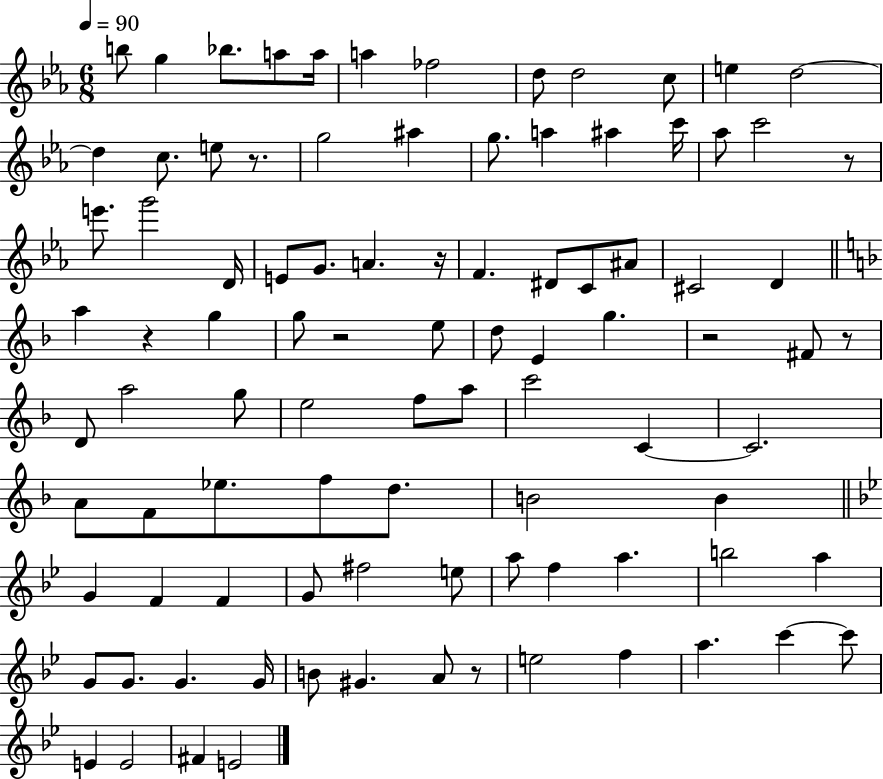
B5/e G5/q Bb5/e. A5/e A5/s A5/q Fb5/h D5/e D5/h C5/e E5/q D5/h D5/q C5/e. E5/e R/e. G5/h A#5/q G5/e. A5/q A#5/q C6/s Ab5/e C6/h R/e E6/e. G6/h D4/s E4/e G4/e. A4/q. R/s F4/q. D#4/e C4/e A#4/e C#4/h D4/q A5/q R/q G5/q G5/e R/h E5/e D5/e E4/q G5/q. R/h F#4/e R/e D4/e A5/h G5/e E5/h F5/e A5/e C6/h C4/q C4/h. A4/e F4/e Eb5/e. F5/e D5/e. B4/h B4/q G4/q F4/q F4/q G4/e F#5/h E5/e A5/e F5/q A5/q. B5/h A5/q G4/e G4/e. G4/q. G4/s B4/e G#4/q. A4/e R/e E5/h F5/q A5/q. C6/q C6/e E4/q E4/h F#4/q E4/h